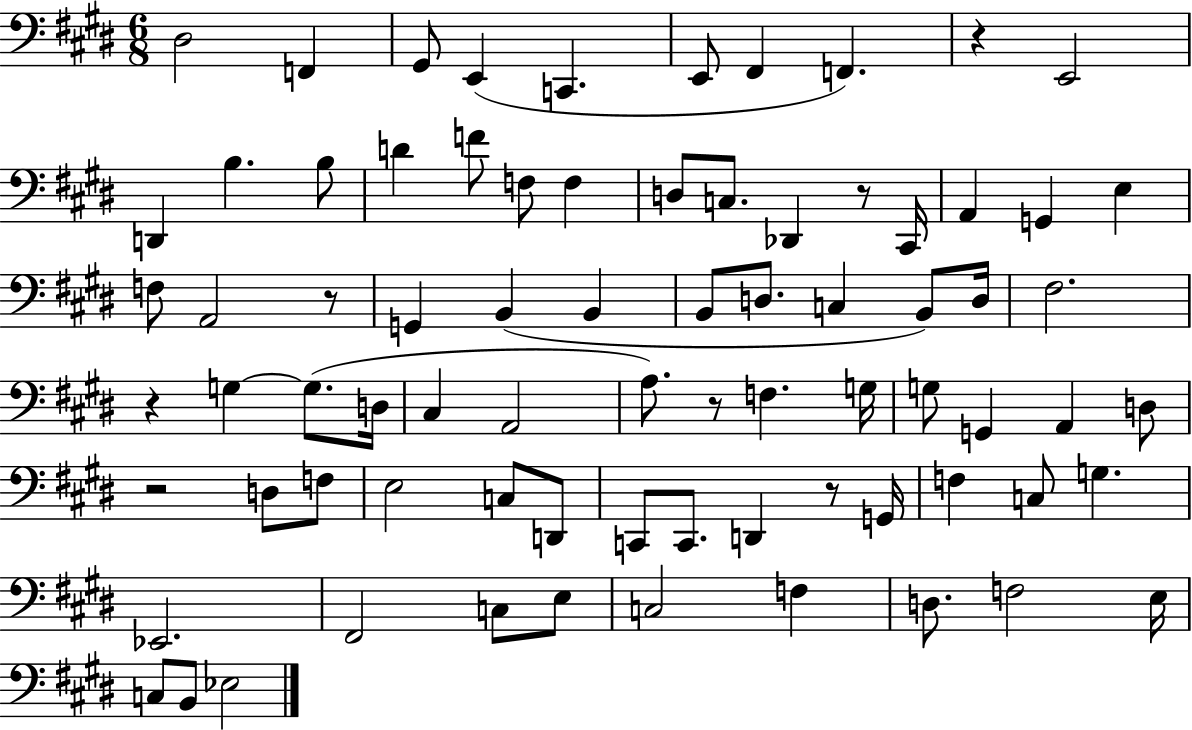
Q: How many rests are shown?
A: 7